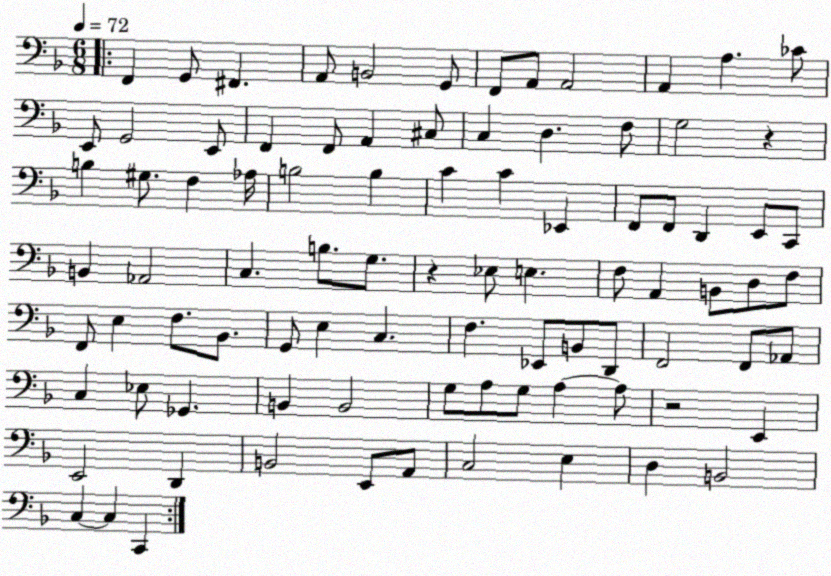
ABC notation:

X:1
T:
M:6/8
L:1/8
Q:1/4=72
K:F clef=bass
|: F,,2 G,, ^F,,3 | A,, =B,,4 G,, | F,, A,, A,,4 | A,,2 A,3 _C |
E,, G,,4 E,, | F,,2 F,, A,,2 ^C, | C,2 D,3 F, | G,4 z2 |
=B,2 ^G,3/2 F,2 _A,/2 | =B,4 =B,2 | C2 C2 _E,,2 | F,, F,, D,,2 E,, C,, |
=B,,2 _A,,4 | C,3 =B,3/2 G,3/2 | z2 _E, =E,3 | F, A,,2 =B,, D, F, |
F,, E,2 F,3/2 B,,3/2 | G,, E,2 C,3 | F,3 _E,, =B,, D,, | F,,4 F,, _A,, |
C,2 _E, _G,,3 | =B,,2 =B,,4 | G, A, G, A,2- A, | z4 E,,2 |
E,,4 D,,2 | =B,,4 E,, A,, | C,4 E,2 | D,2 =B,,4 |
C,2- C,2 C,,2 :|